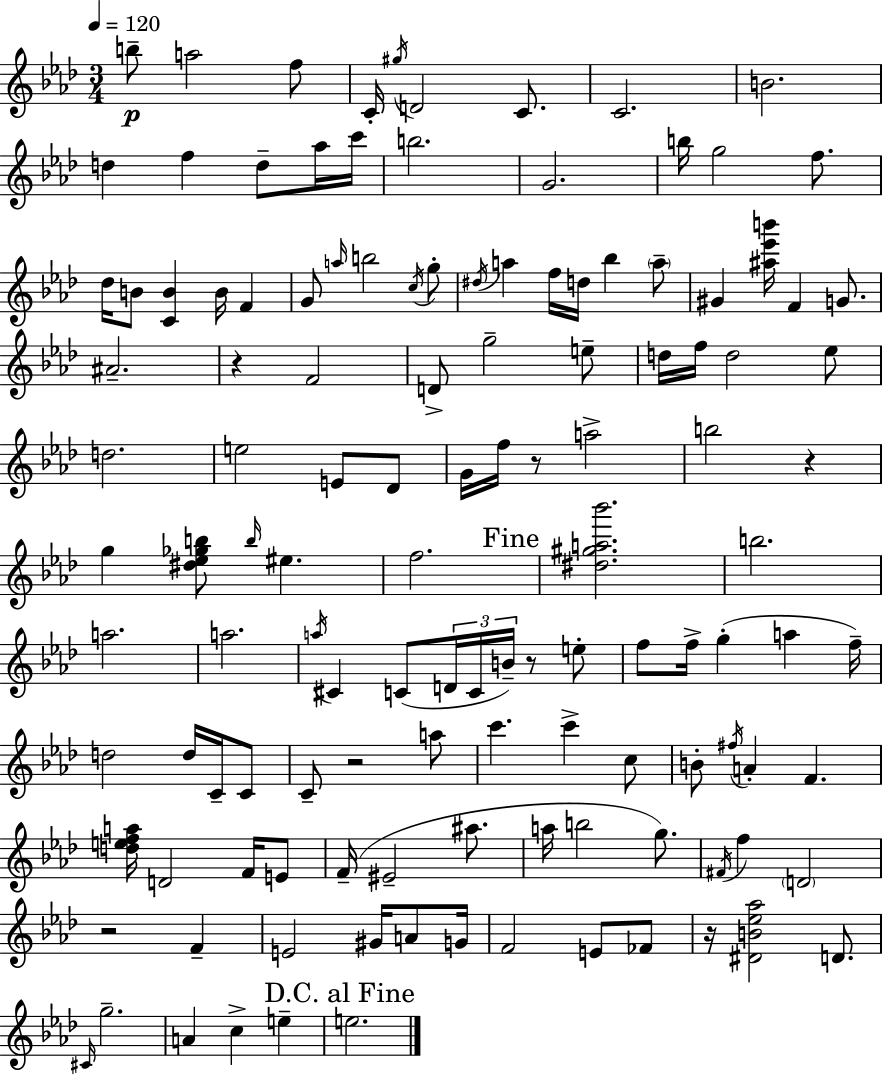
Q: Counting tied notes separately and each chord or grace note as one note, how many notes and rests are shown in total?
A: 126